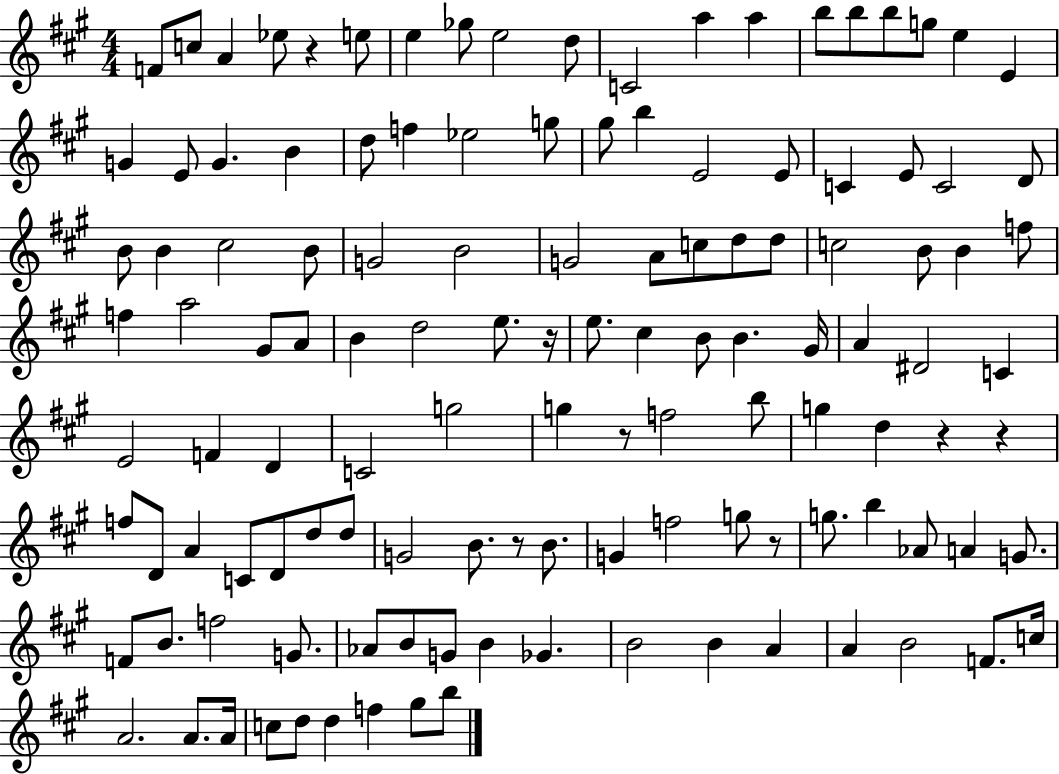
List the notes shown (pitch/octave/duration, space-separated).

F4/e C5/e A4/q Eb5/e R/q E5/e E5/q Gb5/e E5/h D5/e C4/h A5/q A5/q B5/e B5/e B5/e G5/e E5/q E4/q G4/q E4/e G4/q. B4/q D5/e F5/q Eb5/h G5/e G#5/e B5/q E4/h E4/e C4/q E4/e C4/h D4/e B4/e B4/q C#5/h B4/e G4/h B4/h G4/h A4/e C5/e D5/e D5/e C5/h B4/e B4/q F5/e F5/q A5/h G#4/e A4/e B4/q D5/h E5/e. R/s E5/e. C#5/q B4/e B4/q. G#4/s A4/q D#4/h C4/q E4/h F4/q D4/q C4/h G5/h G5/q R/e F5/h B5/e G5/q D5/q R/q R/q F5/e D4/e A4/q C4/e D4/e D5/e D5/e G4/h B4/e. R/e B4/e. G4/q F5/h G5/e R/e G5/e. B5/q Ab4/e A4/q G4/e. F4/e B4/e. F5/h G4/e. Ab4/e B4/e G4/e B4/q Gb4/q. B4/h B4/q A4/q A4/q B4/h F4/e. C5/s A4/h. A4/e. A4/s C5/e D5/e D5/q F5/q G#5/e B5/e